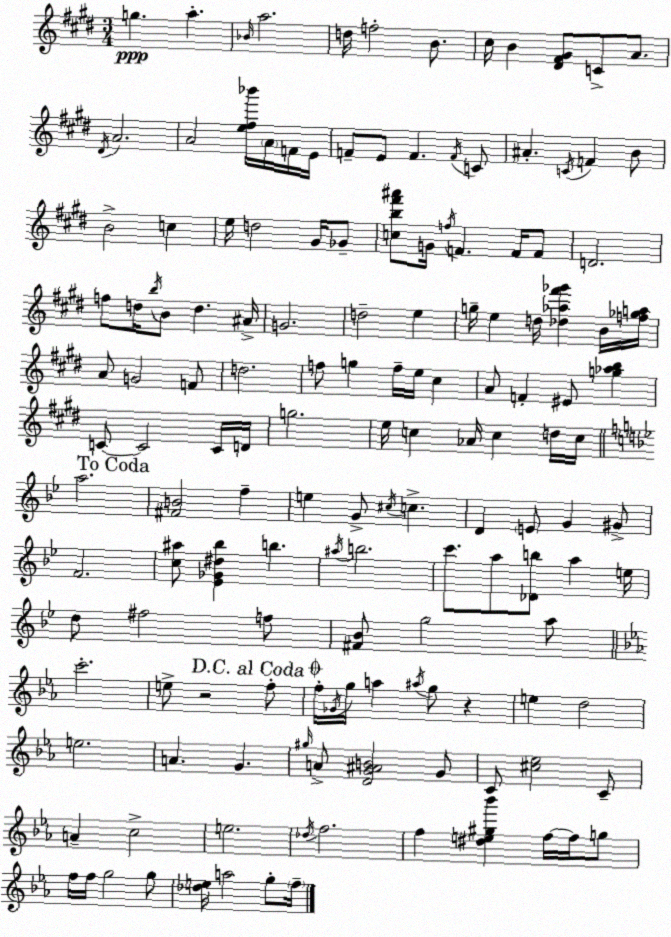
X:1
T:
M:3/4
L:1/8
K:E
!ppp!=g3 .a3 | {_B/2} a6 | =d/2 .=f4 B3/2 | c/2 B2 [DFG] !accent!=C A3/2 |
{/D/2} A6 | A4 [ef_b']/2 A/2 =F/2 E/2 | !tenuto!=F E =F3 {/=F/2} =C | .^A3 {/=C/2} =F2 B |
!accent!B4 =c2 | e/2 =d4 G/2 !tenuto!_G | [=cbf'^a'] =G/2 {/=f/2} =F3 =F/2 =F | =D6 |
=f =d/2 {/b/2} B =d3 !accent!^A/2 | =G6 | !tenuto!=d4 e2 | !tenuto!=g/2 e2 =d/2 [_d_af'_g']2 B/2 [=f_g=a]/2 |
A =G4 =F | =d6 | =f =g2 !tenuto!=f/2 e/2 c2 | A .=F2 ^E [=g_ab]2 |
=C- =C4 =C/2 =D/2 | =g6 | e/2 =c2 _A/2 =c2 =d/2 =c/2 ||
K:Bb
a6 "^To Coda"| [^F=B]4 !tenuto!=f2 | =e2 !accent!G {/^c/2} !accent!=c3 | D2 =E G2 !accent!^G |
F6 | [c^a] [E_G^db]2 =b3 | {/^a/2} =b6 | c'3/2 a [_D=b] a2 =e/2 |
d ^f4 =f | [^FB] g4 a ||
K:Eb
.c'6 | !accent!=e z4 .f "^D.C. al Coda"| !coda!.f/2 {/_G/2} =g/2 =a2 {/^a/2} =g z2 | =e2 d4 |
=e6 | =A3 G3 | {^g/2} !accent!=A [D=G^A=B]4 =G | C [^ce]4 !tenuto!=C |
!tenuto!=A2 !accent!c4 | =e6 | {/_d/2} f6 | f2 [^d=e^gb']2 f/2- f/2 =g |
f/2 f/2 g4 g | [_d=e]/2 =a4 .g !tenuto!f/2 |]